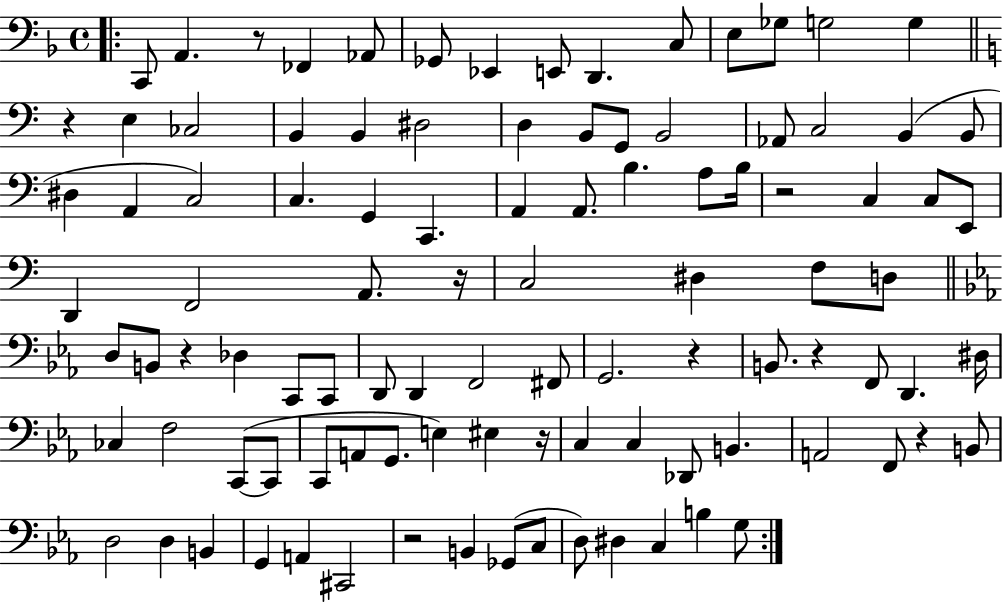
X:1
T:
M:C
L:1/8
K:F clef=bass
|: C,, A,,3 z _F,,2 _A,, | _G,, _E,,2 =E,, D,,3 C, | E, _G, =G,4 =G,2 ||
K:C clef=bass
z2 E,2 _C,4 | B,,2 B,,2 ^D,4 | D,2 B,, G,, B,,4 | _A,, C,4 (B,,2 B,, |
^D,2 A,,2 C,4) | C,3 G,,2 C,,3 | A,,2 A,,3/2 B,3 A, B,/2 | z4 C,2 C, E,, |
D,,2 F,,4 A,,3/2 z/2 | C,4 ^D,2 F, =D, ||
K:Eb clef=bass
D, =B,, z2 _D,2 C,, C,, | D,, D,,2 F,,4 ^F,, | G,,6 z2 | =B,,3/2 z2 F,, D,,3 ^D,/2 |
_C,2 F,4 (=C,,- =C,, | C,, =A,, G,,3/2 =E,2) ^E,2 z/2 | C,2 C,2 _D,, =B,,3 | =A,,4 F,, z2 =B,, |
D,4 D,2 =B,,2 | G,,2 =A,,2 ^C,,4 | z4 =B,,2 (_G,, C, | D,) ^D,2 C,2 =B,2 G, :|